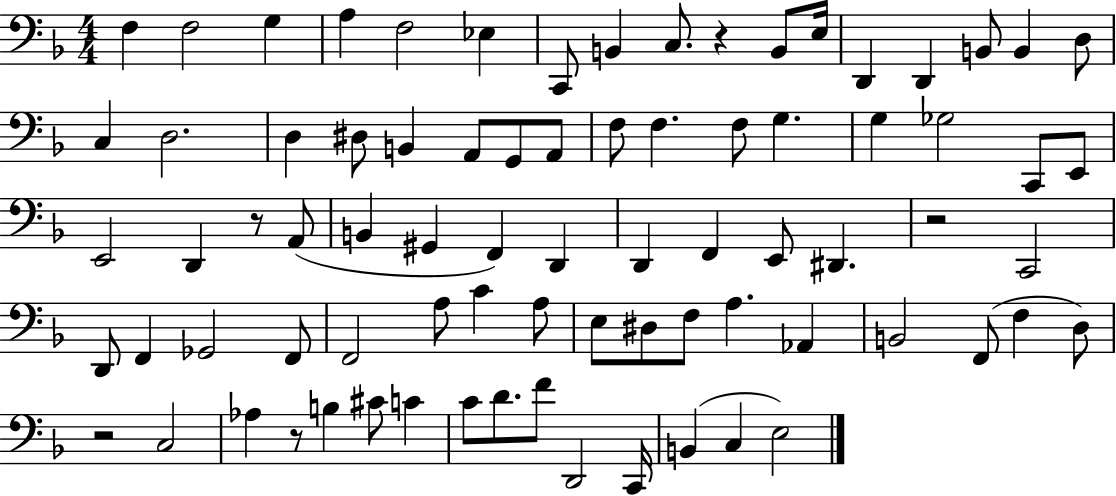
F3/q F3/h G3/q A3/q F3/h Eb3/q C2/e B2/q C3/e. R/q B2/e E3/s D2/q D2/q B2/e B2/q D3/e C3/q D3/h. D3/q D#3/e B2/q A2/e G2/e A2/e F3/e F3/q. F3/e G3/q. G3/q Gb3/h C2/e E2/e E2/h D2/q R/e A2/e B2/q G#2/q F2/q D2/q D2/q F2/q E2/e D#2/q. R/h C2/h D2/e F2/q Gb2/h F2/e F2/h A3/e C4/q A3/e E3/e D#3/e F3/e A3/q. Ab2/q B2/h F2/e F3/q D3/e R/h C3/h Ab3/q R/e B3/q C#4/e C4/q C4/e D4/e. F4/e D2/h C2/s B2/q C3/q E3/h